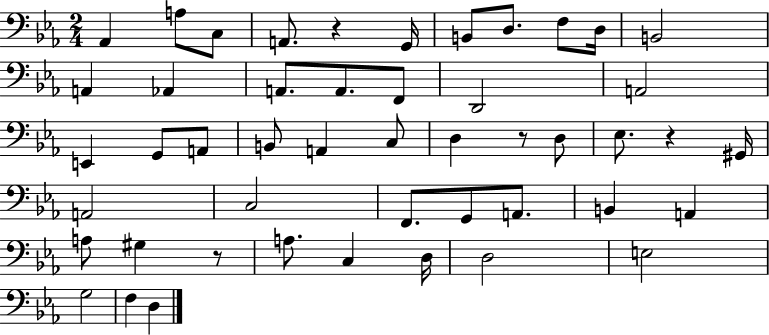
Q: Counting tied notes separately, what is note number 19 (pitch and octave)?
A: G2